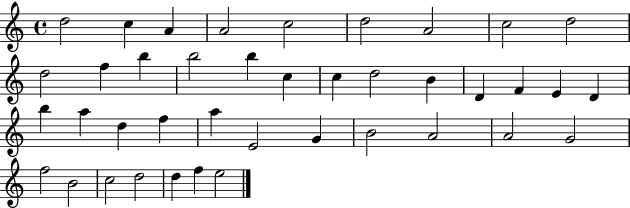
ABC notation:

X:1
T:
M:C
L:1/8
K:C
d4 c2 A2 | A4 c4 | d4 A4 | c4 d4 |
d4 f2 b2 | b4 b2 c2 | c2 d4 B2 | D2 F2 E2 D2 |
b2 a2 d2 f2 | a2 E4 G2 | B4 A4 | A4 G4 |
f4 B4 | c4 d4 | d2 f2 e4 |]